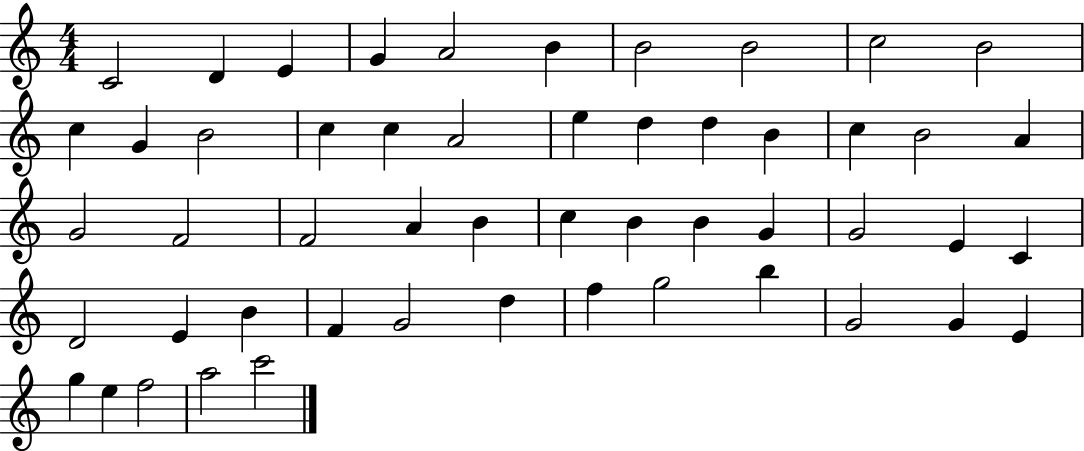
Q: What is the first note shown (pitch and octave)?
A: C4